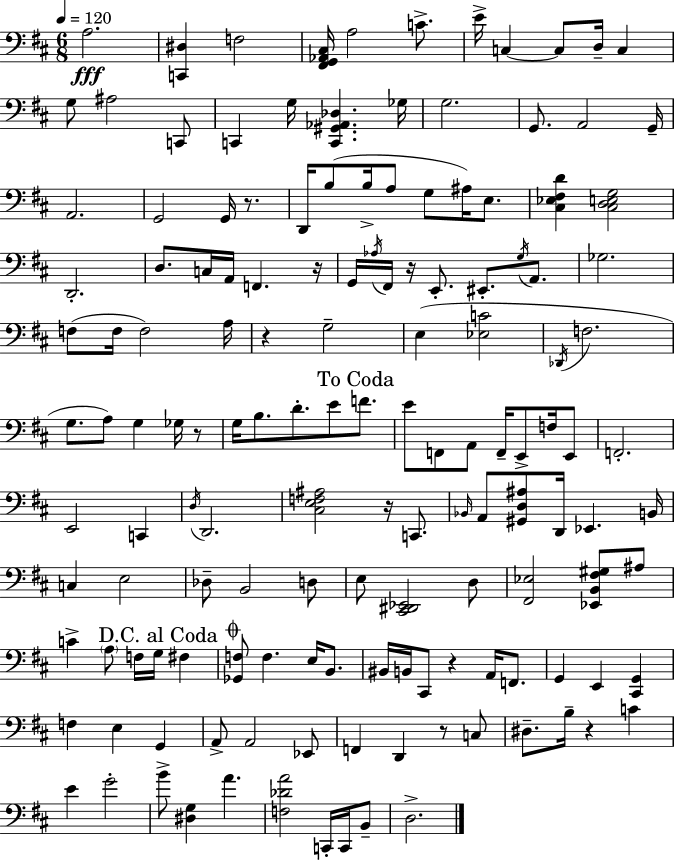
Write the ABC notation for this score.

X:1
T:
M:6/8
L:1/8
Q:1/4=120
K:D clef=bass
!fff!A,6 | [=C,,^D,]2 =F,4 | [F,,G,,_A,,C,]/2 =A,4 !accent!=C3/2 | !accent!E/2 =C,2- =C, !tenuto!D,/2 =C,2 |
G, ^A,4 =C,, | =C,,2 G,/2 [=C,,^G,,_A,,_D,]3 _G,/2 | G,6 | G,,3/2 A,,4 !tenuto!G,,/2 |
A,,6 | G,,4 G,,/2 z3/2 | D,,/2 (B, !accent!B,/2 A, G, ^A,/2) E,3/2 | [C,_E,F,D]2 [C,D,=E,G,]4 |
.D,,6 | D,3/2 =C,/2 A,,/2 =F,,3 z/2 | G,,/2 {/_A,/2} F,,/2 z/2 .E,,3/2 .^E,,3/2 {/G,/2} =A,,3/2 | _G,6 |
(=F, =F,/2 =F,4) A,/2 | z2 !tenuto!G,4 | (E,2 [_E,=C]4 | {/_D,,/2} =F,6 |
G,3/2 A,) G,2 _G,/2 z | G,/2 B,3/2 .D3/2 E =F3/2 "^To Coda"| E =F,, A,, !tenuto!=F,,/2 !accent!E,, =F,/2 E,, | .=F,,6 |
E,,4 =C,,2 | {/D,/2} D,,6 | [C,E,=F,^A,]4 z/2 =C,,3/2 | {_B,,/2} A,, [^G,,D,^A,] D,,/2 _E,,3 =B,,/2 |
=C,2 E,4 | !tenuto!_D, B,,4 =D, | E, [C,,^D,,_E,,]4 =D, | [F,,_E,]4 [_E,,B,,F,^G,] ^A, |
!accent!=C2 A, =F,/2 G,/2 ^F,2 "^D.C. al Coda"| !coda![_G,,=F,] =F,3 E,/2 B,,3/2 | ^B,,/2 =B,,/2 C,, z2 A,,/2 =F,,3/2 | G,,2 E,,2 [C,,G,,]2 |
=F,2 E,2 G,,2 | !accent!A,, A,,4 _E,, | =F,,2 D,,2 z =C, | !tenuto!^D,3/2 !tenuto!B,/2 z2 =C2 |
E2 .G4 | !accent!B [^D,G,]2 A3 | [=F,_DA]4 .=C,,/2 =C,,/2 !tenuto!B,, | !accent!D,6 |]